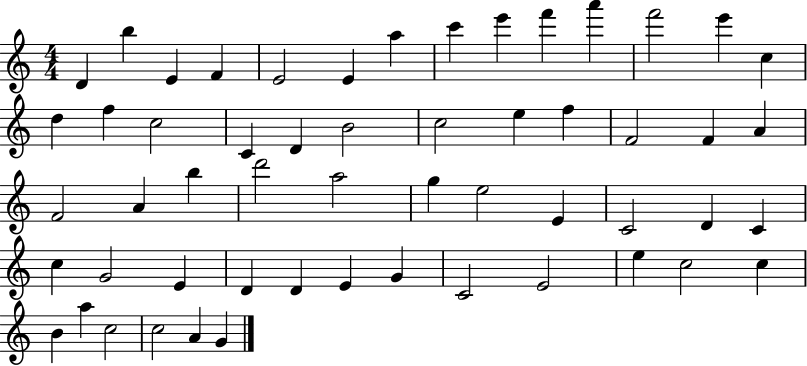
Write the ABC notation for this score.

X:1
T:
M:4/4
L:1/8
K:C
D2 b2 E2 F2 | E4 E2 a2 | c'2 e'2 f'2 a'2 | f'4 e'2 c2 |
d2 f2 c4 | C2 D2 B4 | c4 e2 f2 | F4 F2 A2 |
F4 A2 b2 | d'4 a4 | g2 e4 E2 | C4 D2 C2 |
c2 G4 E2 | D2 D2 E2 G2 | C4 E4 | e2 c4 c2 |
B2 a2 c4 | c4 A2 G2 |]